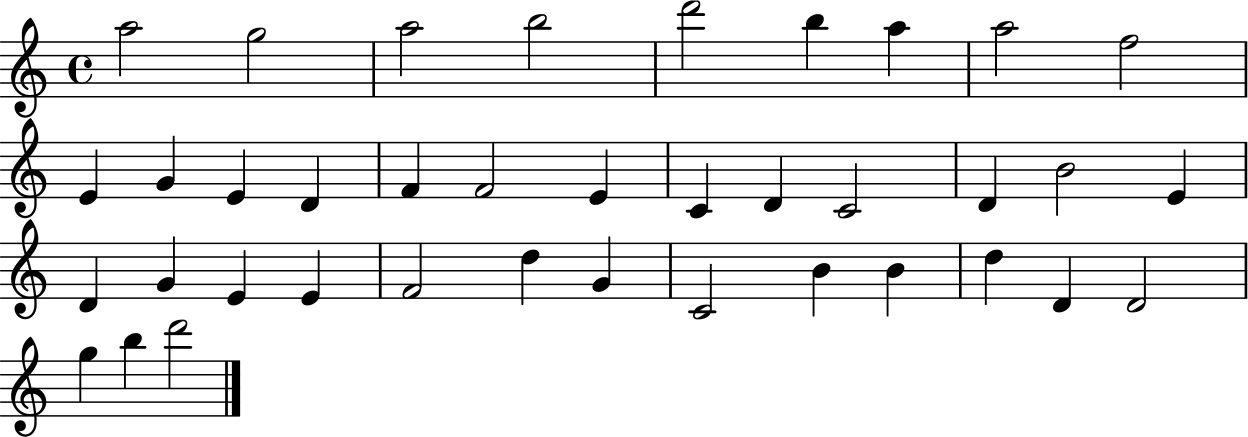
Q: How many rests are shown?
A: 0